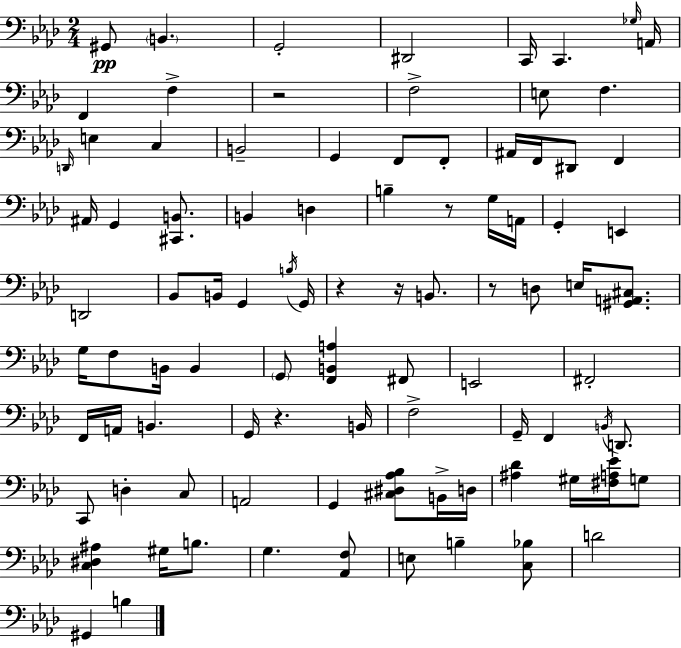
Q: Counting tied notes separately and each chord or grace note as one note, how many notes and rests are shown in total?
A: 92